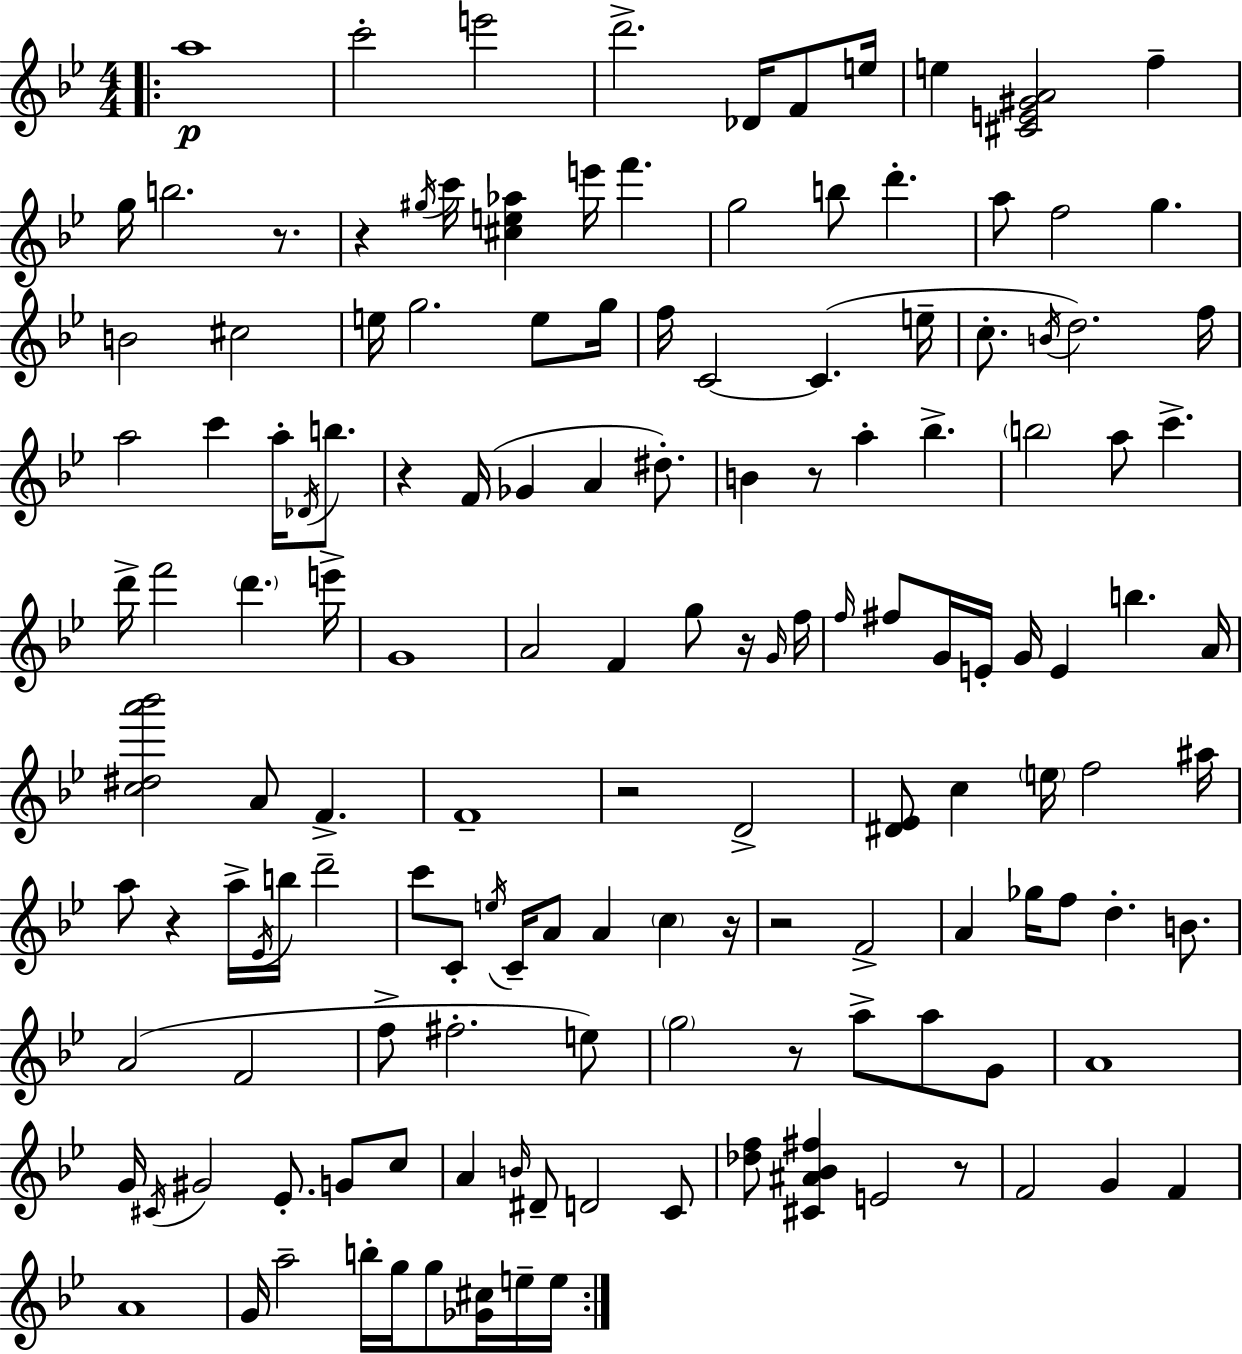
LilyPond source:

{
  \clef treble
  \numericTimeSignature
  \time 4/4
  \key bes \major
  \repeat volta 2 { \bar ".|:" a''1\p | c'''2-. e'''2 | d'''2.-> des'16 f'8 e''16 | e''4 <cis' e' gis' a'>2 f''4-- | \break g''16 b''2. r8. | r4 \acciaccatura { gis''16 } c'''16 <cis'' e'' aes''>4 e'''16 f'''4. | g''2 b''8 d'''4.-. | a''8 f''2 g''4. | \break b'2 cis''2 | e''16 g''2. e''8 g''16 | f''16 c'2~ c'4.( e''16-- | c''8.-. \acciaccatura { b'16 } d''2.) f''16 | \break a''2 c'''4 a''16-. \acciaccatura { des'16 } b''8. | r4 f'16( ges'4 a'4 dis''8.-.) | b'4 r8 a''4-. bes''4.-> | \parenthesize b''2 a''8 c'''4.-> | \break d'''16-> f'''2 \parenthesize d'''4. e'''16-> | g'1 | a'2 f'4 g''8 r16 \grace { g'16 } f''16 | \grace { f''16 } fis''8 g'16 e'16-. g'16 e'4 b''4. a'16 | \break <c'' dis'' a''' bes'''>2 a'8 f'4.-> | f'1-- | r2 d'2-> | <dis' ees'>8 c''4 \parenthesize e''16 f''2 ais''16 | \break a''8 r4 a''16-> \acciaccatura { ees'16 } b''16 d'''2-- | c'''8 c'8-. \acciaccatura { e''16 } c'16-- a'8 a'4 \parenthesize c''4 r16 | r2 f'2-> | a'4 ges''16 f''8 d''4.-. b'8. | \break a'2( f'2 | f''8-> fis''2.-. e''8) | \parenthesize g''2 r8 a''8-> a''8 g'8 | a'1 | \break g'16 \acciaccatura { cis'16 } gis'2 ees'8.-. g'8 c''8 | a'4 \grace { b'16 } dis'8-- d'2 c'8 | <des'' f''>8 <cis' ais' bes' fis''>4 e'2 r8 | f'2 g'4 f'4 | \break a'1 | g'16 a''2-- b''16-. g''16 g''8 <ges' cis''>16 e''16-- e''16 | }
}